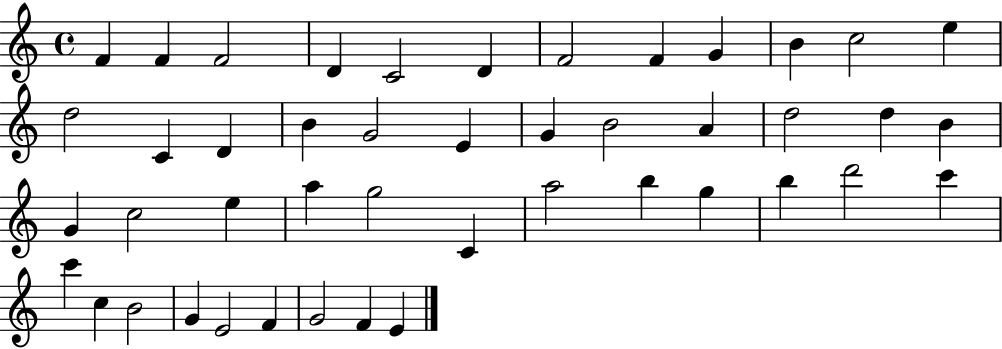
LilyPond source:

{
  \clef treble
  \time 4/4
  \defaultTimeSignature
  \key c \major
  f'4 f'4 f'2 | d'4 c'2 d'4 | f'2 f'4 g'4 | b'4 c''2 e''4 | \break d''2 c'4 d'4 | b'4 g'2 e'4 | g'4 b'2 a'4 | d''2 d''4 b'4 | \break g'4 c''2 e''4 | a''4 g''2 c'4 | a''2 b''4 g''4 | b''4 d'''2 c'''4 | \break c'''4 c''4 b'2 | g'4 e'2 f'4 | g'2 f'4 e'4 | \bar "|."
}